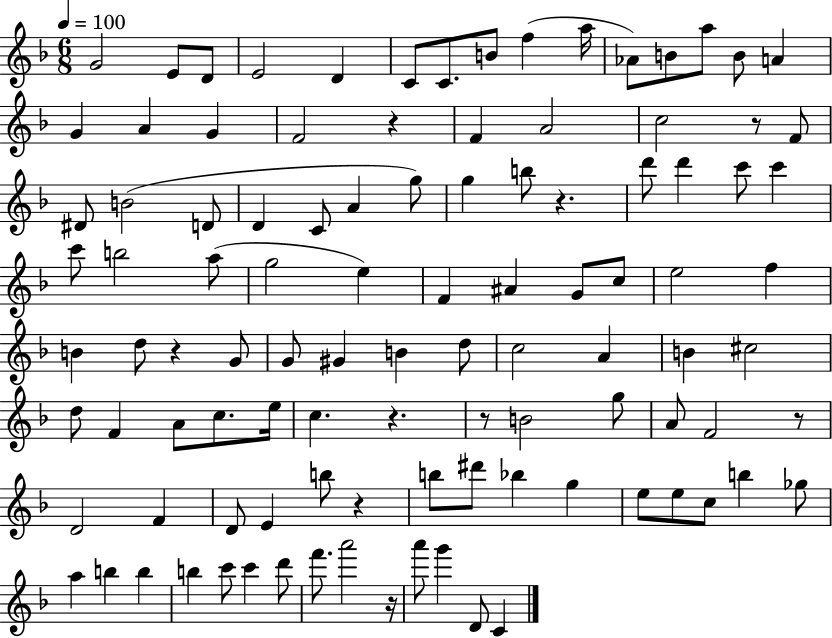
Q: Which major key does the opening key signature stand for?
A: F major